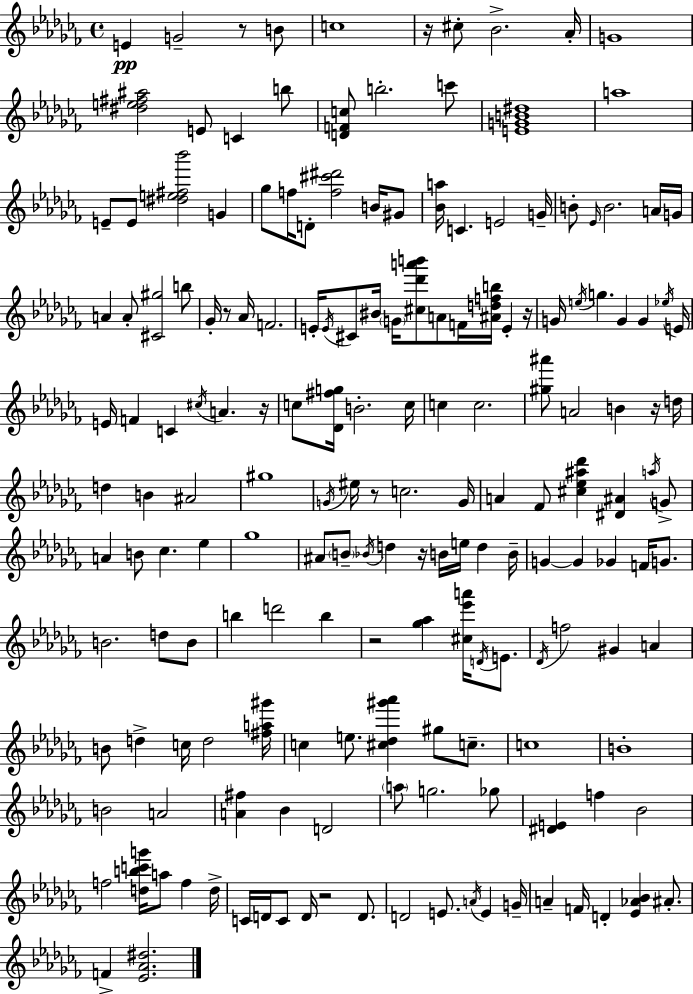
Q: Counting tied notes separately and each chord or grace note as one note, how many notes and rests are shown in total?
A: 176